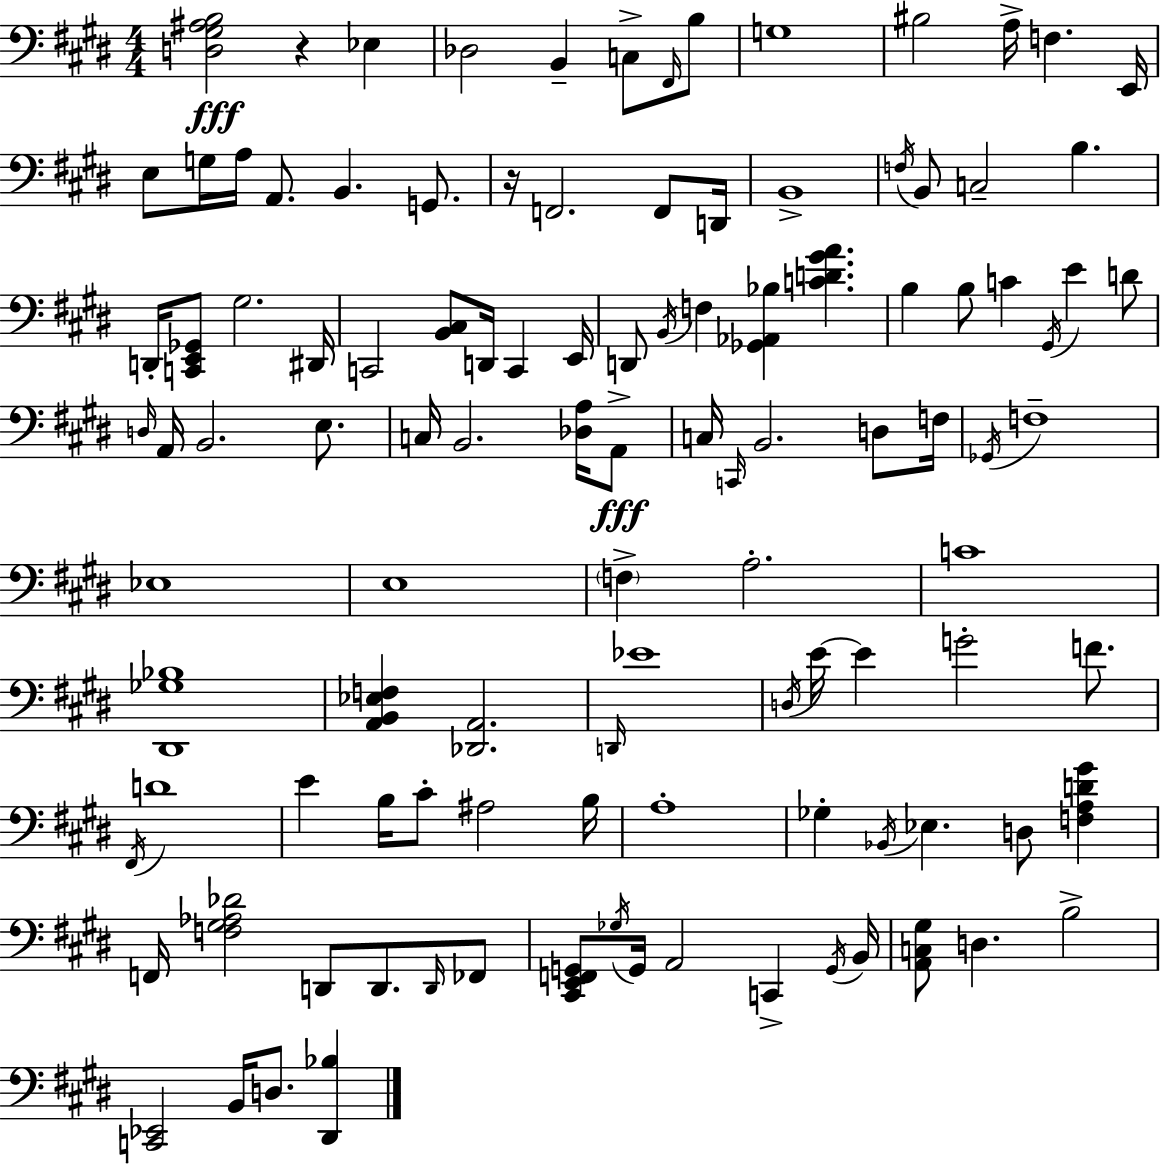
{
  \clef bass
  \numericTimeSignature
  \time 4/4
  \key e \major
  <d gis ais b>2\fff r4 ees4 | des2 b,4-- c8-> \grace { fis,16 } b8 | g1 | bis2 a16-> f4. e,16 | \break e8 g16 a16 a,8. b,4. g,8. | r16 f,2. f,8 d,16 | b,1-> | \acciaccatura { f16 } b,8 c2-- b4. | \break d,16-. <c, e, ges,>8 gis2. dis,16 | c,2 <b, cis>8 d,16 c,4 e,16 | d,8 \acciaccatura { b,16 } f4 <ges, aes, bes>4 <c' d' gis' a'>4. | b4 b8 c'4 \acciaccatura { gis,16 } e'4 d'8 | \break \grace { d16 } a,16 b,2. e8. | c16 b,2. <des a>16 a,8->\fff | c16 \grace { c,16 } b,2. d8 f16 | \acciaccatura { ges,16 } f1-- | \break ees1 | e1 | \parenthesize f4-> a2.-. | c'1 | \break <dis, ges bes>1 | <a, b, ees f>4 <des, a,>2. | \grace { d,16 } ees'1 | \acciaccatura { d16 } e'16~ e'4 g'2-. f'8. | \break \acciaccatura { fis,16 } d'1 | e'4 b16 cis'8-. ais2 b16 | a1-. | ges4-. \acciaccatura { bes,16 } ees4. d8 <f a d' gis'>4 | \break f,16 <f gis aes des'>2 d,8 d,8. \grace { d,16 } fes,8 | <cis, e, f, g,>8 \acciaccatura { ges16 } g,16 a,2 c,4-> \acciaccatura { g,16 } b,16 | <a, c gis>8 d4. b2-> | <c, ees,>2 b,16 d8. <dis, bes>4 | \break \bar "|."
}